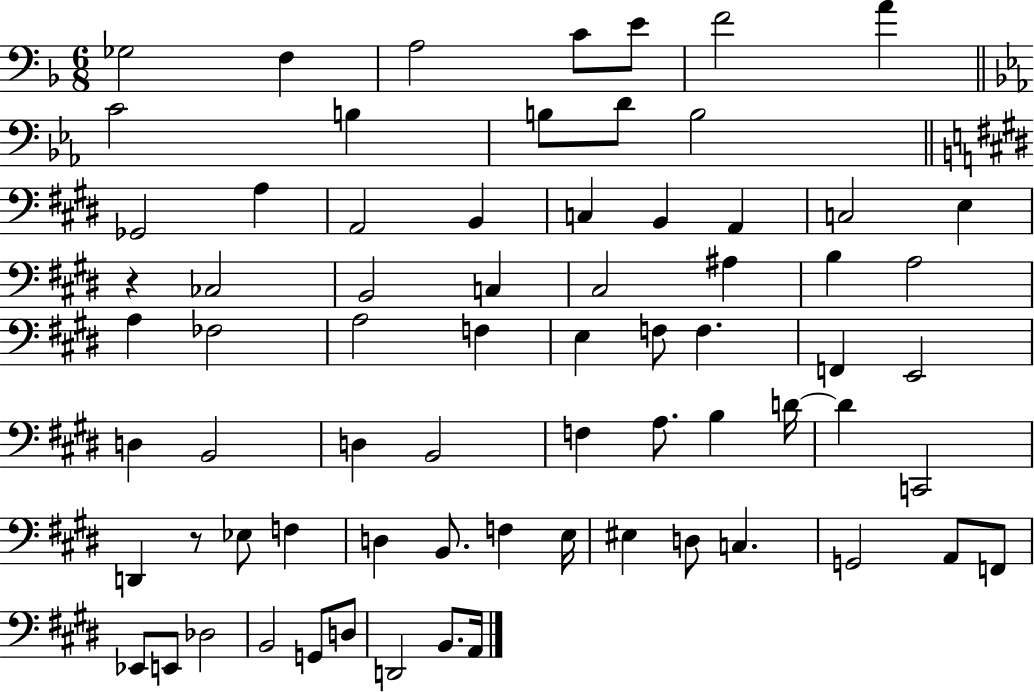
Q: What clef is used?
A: bass